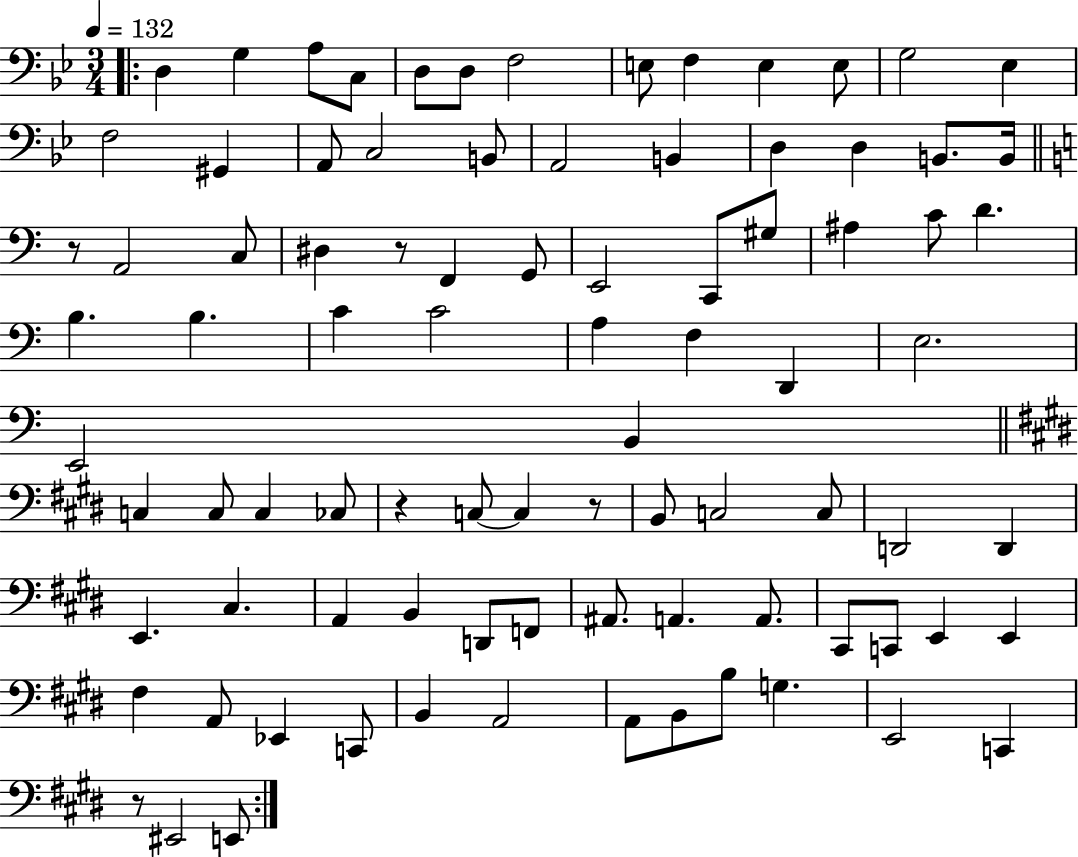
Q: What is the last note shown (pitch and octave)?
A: E2